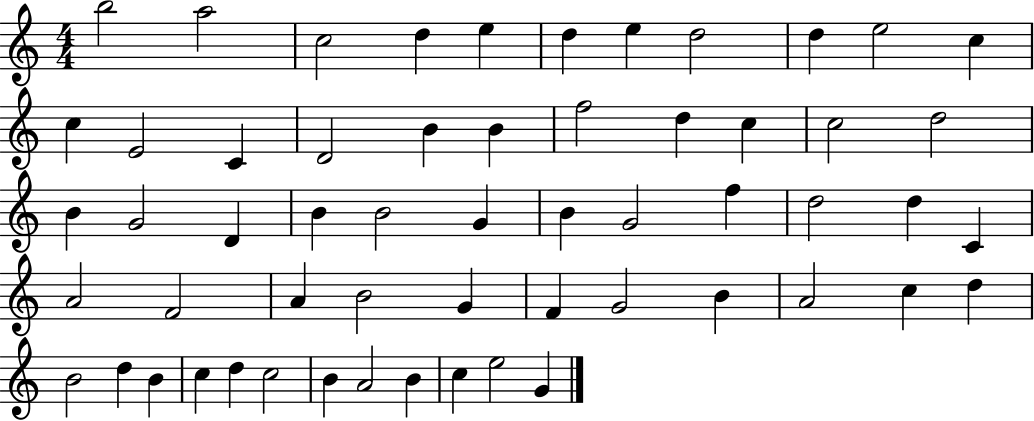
{
  \clef treble
  \numericTimeSignature
  \time 4/4
  \key c \major
  b''2 a''2 | c''2 d''4 e''4 | d''4 e''4 d''2 | d''4 e''2 c''4 | \break c''4 e'2 c'4 | d'2 b'4 b'4 | f''2 d''4 c''4 | c''2 d''2 | \break b'4 g'2 d'4 | b'4 b'2 g'4 | b'4 g'2 f''4 | d''2 d''4 c'4 | \break a'2 f'2 | a'4 b'2 g'4 | f'4 g'2 b'4 | a'2 c''4 d''4 | \break b'2 d''4 b'4 | c''4 d''4 c''2 | b'4 a'2 b'4 | c''4 e''2 g'4 | \break \bar "|."
}